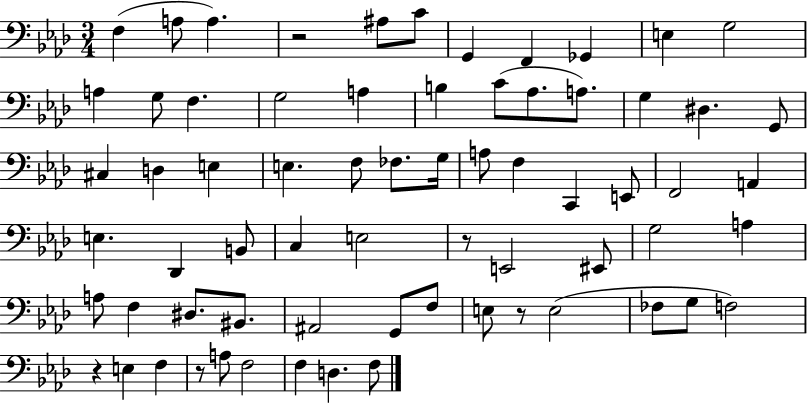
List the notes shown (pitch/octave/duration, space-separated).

F3/q A3/e A3/q. R/h A#3/e C4/e G2/q F2/q Gb2/q E3/q G3/h A3/q G3/e F3/q. G3/h A3/q B3/q C4/e Ab3/e. A3/e. G3/q D#3/q. G2/e C#3/q D3/q E3/q E3/q. F3/e Fb3/e. G3/s A3/e F3/q C2/q E2/e F2/h A2/q E3/q. Db2/q B2/e C3/q E3/h R/e E2/h E#2/e G3/h A3/q A3/e F3/q D#3/e. B#2/e. A#2/h G2/e F3/e E3/e R/e E3/h Fb3/e G3/e F3/h R/q E3/q F3/q R/e A3/e F3/h F3/q D3/q. F3/e